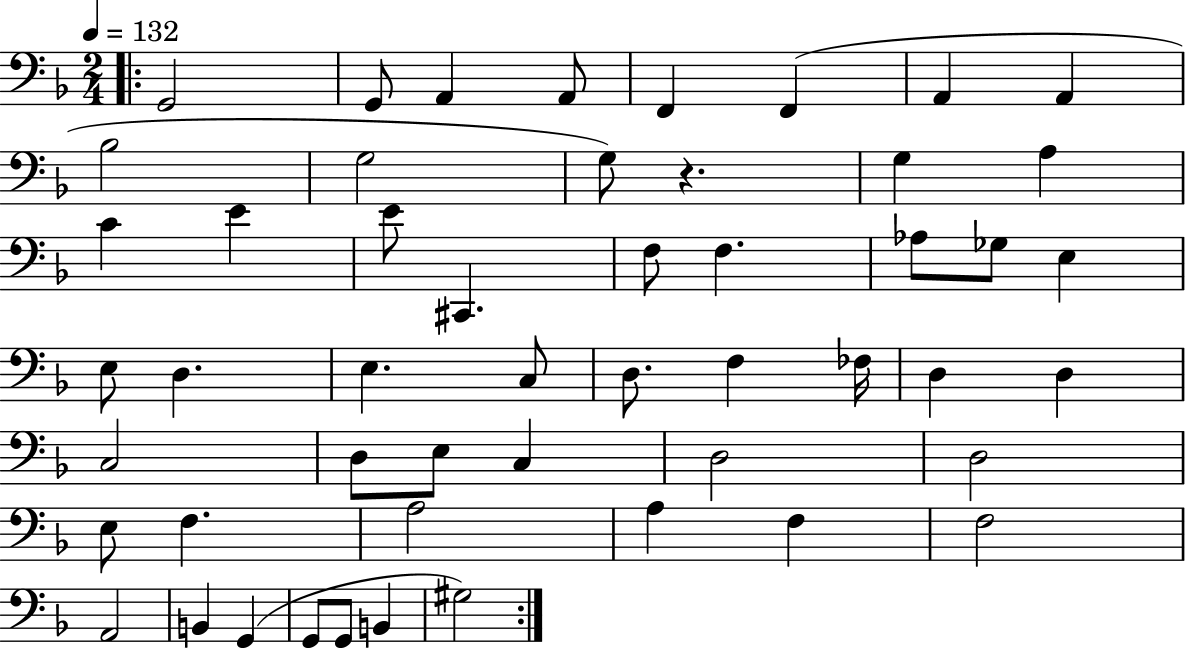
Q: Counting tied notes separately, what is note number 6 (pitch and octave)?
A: F2